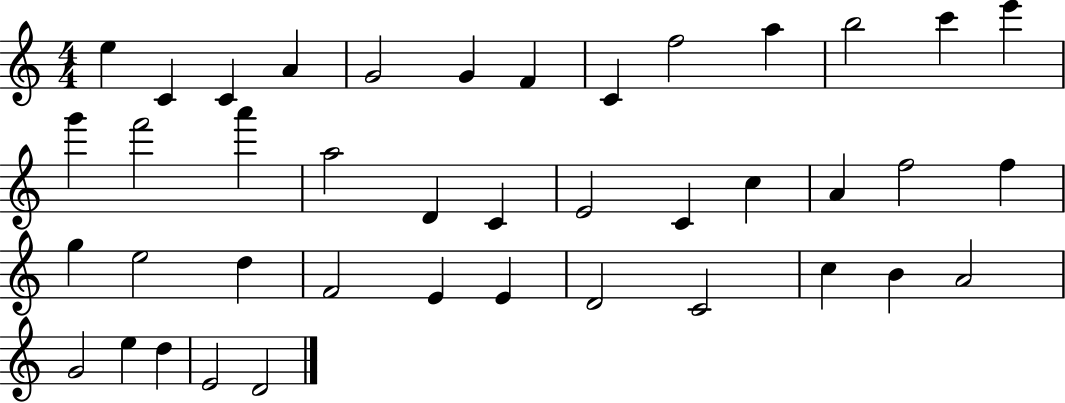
E5/q C4/q C4/q A4/q G4/h G4/q F4/q C4/q F5/h A5/q B5/h C6/q E6/q G6/q F6/h A6/q A5/h D4/q C4/q E4/h C4/q C5/q A4/q F5/h F5/q G5/q E5/h D5/q F4/h E4/q E4/q D4/h C4/h C5/q B4/q A4/h G4/h E5/q D5/q E4/h D4/h